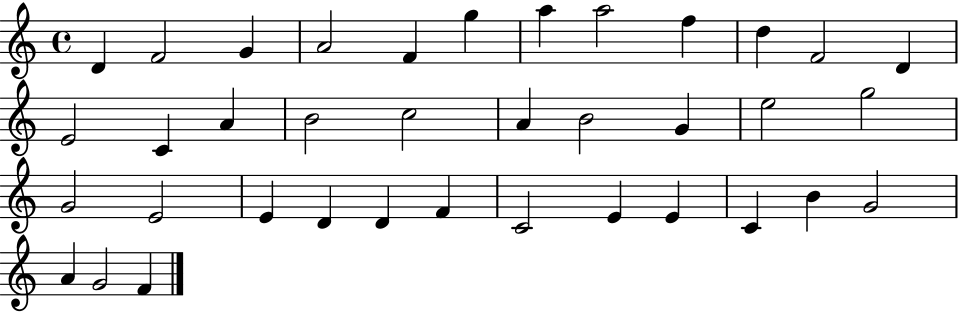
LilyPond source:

{
  \clef treble
  \time 4/4
  \defaultTimeSignature
  \key c \major
  d'4 f'2 g'4 | a'2 f'4 g''4 | a''4 a''2 f''4 | d''4 f'2 d'4 | \break e'2 c'4 a'4 | b'2 c''2 | a'4 b'2 g'4 | e''2 g''2 | \break g'2 e'2 | e'4 d'4 d'4 f'4 | c'2 e'4 e'4 | c'4 b'4 g'2 | \break a'4 g'2 f'4 | \bar "|."
}